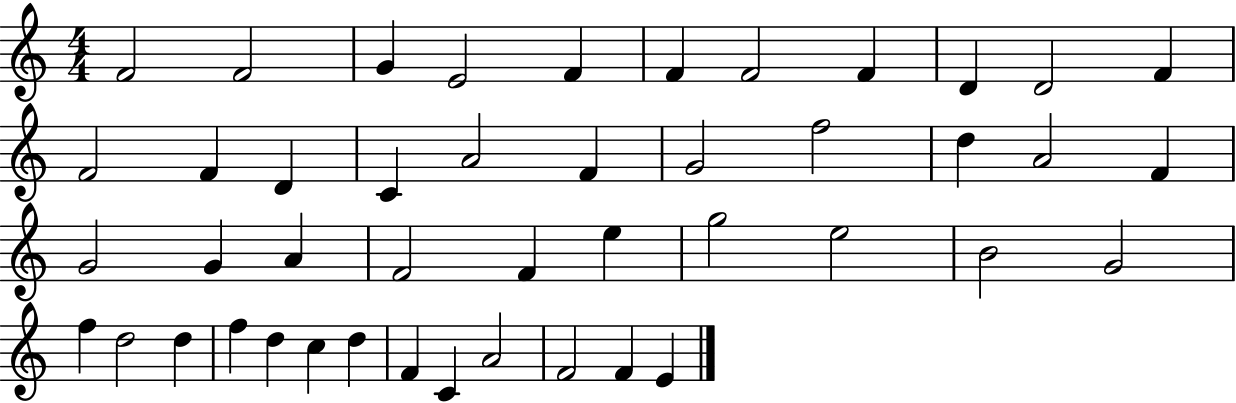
X:1
T:
M:4/4
L:1/8
K:C
F4 F4 | G2 E4 F2 | F2 F4 F2 | D2 D4 F2 |
F4 F2 D2 | C2 A4 F2 | G4 f4 | d2 A4 F2 |
G4 G2 A2 | F4 F2 e2 | g4 e4 | B4 G4 |
f2 d4 d2 | f2 d2 c2 d2 | F2 C2 A4 | F4 F2 E2 |]